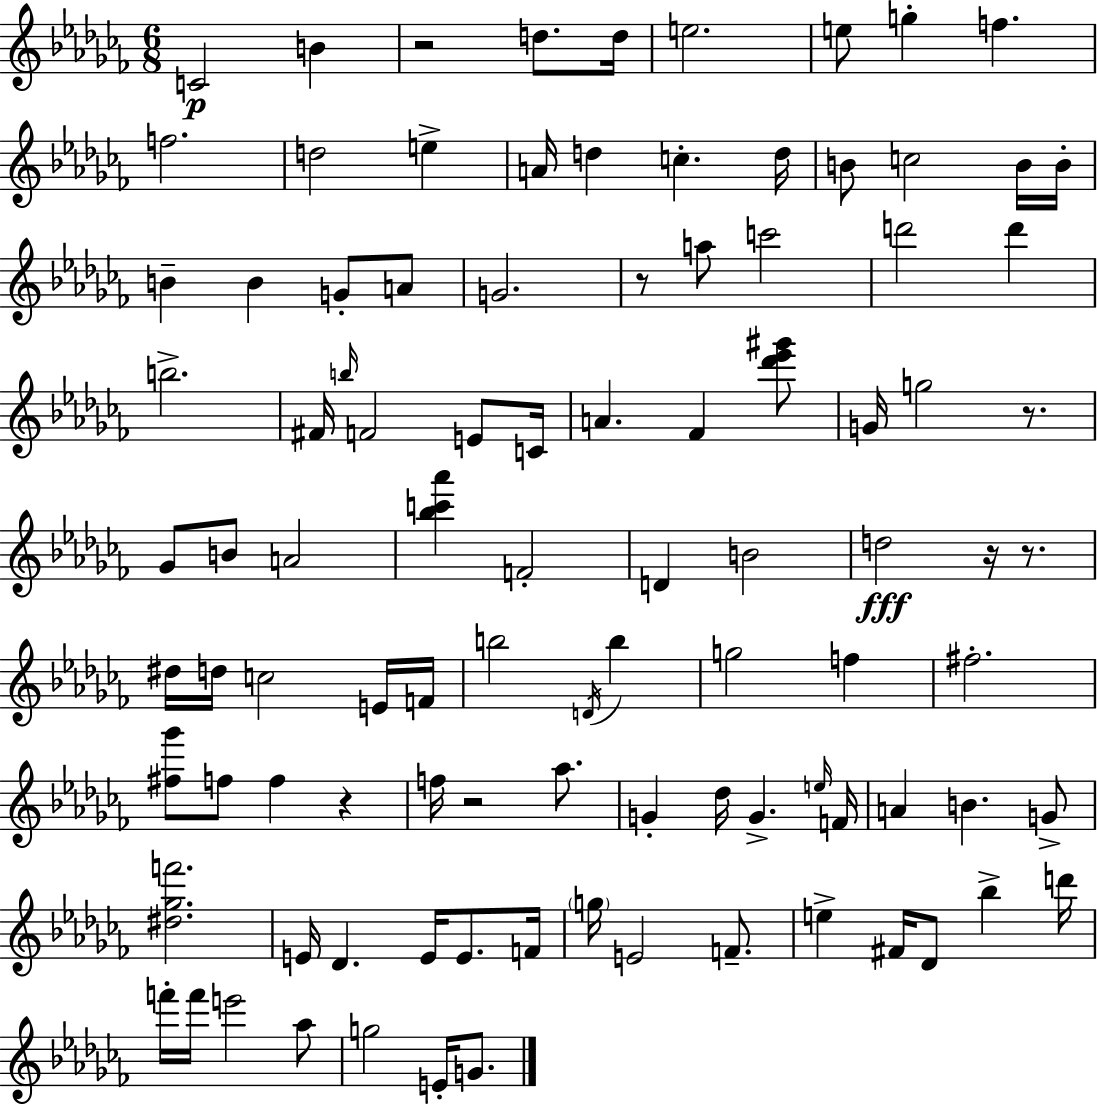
C4/h B4/q R/h D5/e. D5/s E5/h. E5/e G5/q F5/q. F5/h. D5/h E5/q A4/s D5/q C5/q. D5/s B4/e C5/h B4/s B4/s B4/q B4/q G4/e A4/e G4/h. R/e A5/e C6/h D6/h D6/q B5/h. F#4/s {B5/s} F4/h E4/e C4/s A4/q. Fb4/q [Db6,Eb6,G#6]/e G4/s G5/h R/e. Gb4/e B4/e A4/h [Bb5,C6,Ab6]/q F4/h D4/q B4/h D5/h R/s R/e. D#5/s D5/s C5/h E4/s F4/s B5/h {D4/s} B5/q G5/h F5/q F#5/h. [F#5,Gb6]/e F5/e F5/q R/q F5/s R/h Ab5/e. G4/q Db5/s G4/q. {E5/s} F4/s A4/q B4/q. G4/e [D#5,Gb5,F6]/h. E4/s Db4/q. E4/s E4/e. F4/s G5/s E4/h F4/e. E5/q F#4/s Db4/e Bb5/q D6/s F6/s F6/s E6/h Ab5/e G5/h E4/s G4/e.